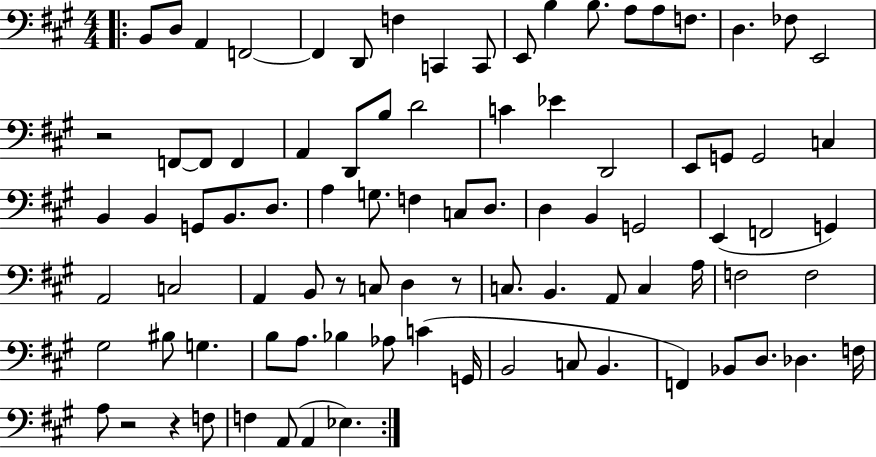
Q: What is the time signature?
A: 4/4